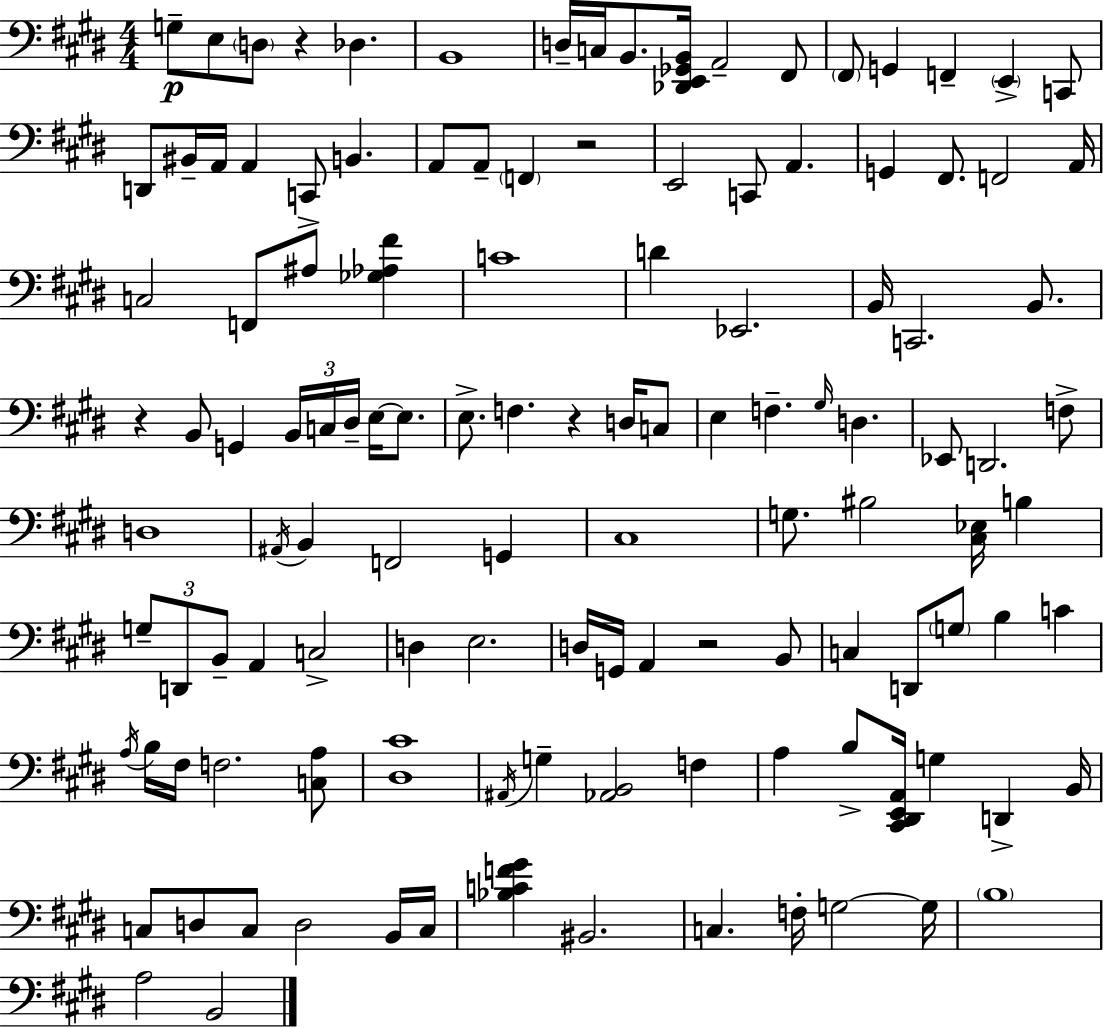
{
  \clef bass
  \numericTimeSignature
  \time 4/4
  \key e \major
  g8--\p e8 \parenthesize d8 r4 des4. | b,1 | d16-- c16 b,8. <des, e, ges, b,>16 a,2-- fis,8 | \parenthesize fis,8 g,4 f,4-- \parenthesize e,4-> c,8 | \break d,8 bis,16-- a,16 a,4 c,8-> b,4. | a,8 a,8-- \parenthesize f,4 r2 | e,2 c,8 a,4. | g,4 fis,8. f,2 a,16 | \break c2 f,8 ais8 <ges aes fis'>4 | c'1 | d'4 ees,2. | b,16 c,2. b,8. | \break r4 b,8 g,4 \tuplet 3/2 { b,16 c16 dis16-- } e16~ e8. | e8.-> f4. r4 d16 c8 | e4 f4.-- \grace { gis16 } d4. | ees,8 d,2. f8-> | \break d1 | \acciaccatura { ais,16 } b,4 f,2 g,4 | cis1 | g8. bis2 <cis ees>16 b4 | \break \tuplet 3/2 { g8-- d,8 b,8-- } a,4 c2-> | d4 e2. | d16 g,16 a,4 r2 b,8 | c4 d,8 \parenthesize g8 b4 c'4 | \break \acciaccatura { a16 } b16 fis16 f2. <c a>8 | <dis cis'>1 | \acciaccatura { ais,16 } g4-- <aes, b,>2 f4 | a4 b8-> <cis, dis, e, a,>16 g4 d,4-> b,16 | \break c8 d8 c8 d2 b,16 c16 | <bes c' f' gis'>4 bis,2. | c4. f16-. g2~ g16 | \parenthesize b1 | \break a2 b,2 | \bar "|."
}